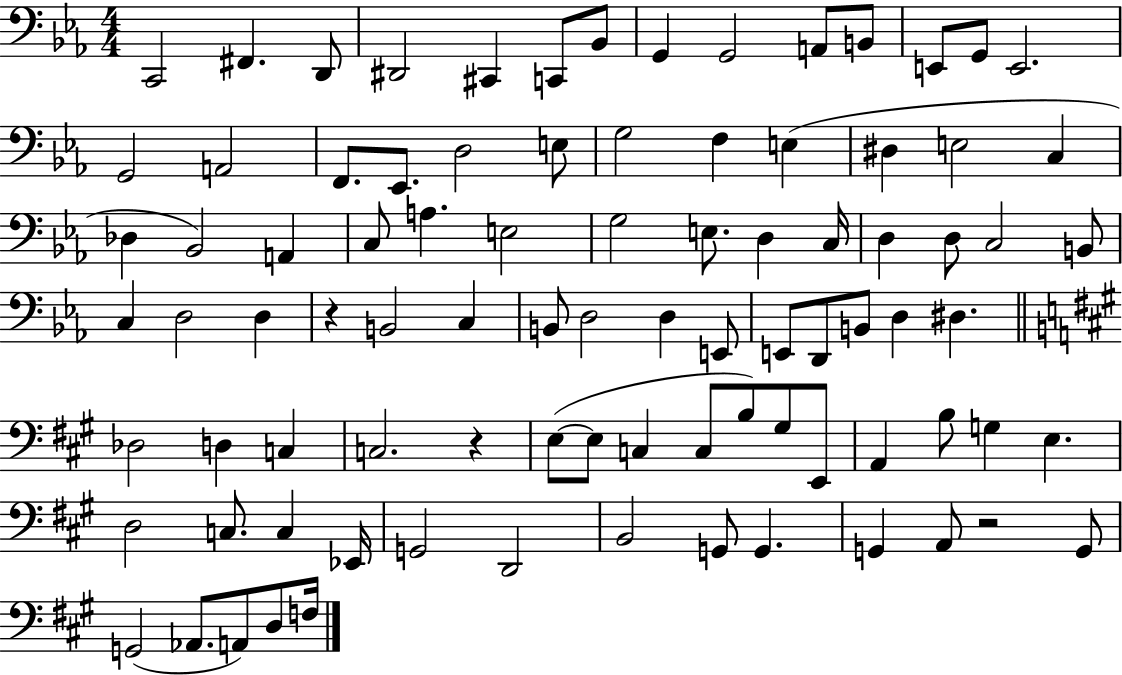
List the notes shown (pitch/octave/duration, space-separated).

C2/h F#2/q. D2/e D#2/h C#2/q C2/e Bb2/e G2/q G2/h A2/e B2/e E2/e G2/e E2/h. G2/h A2/h F2/e. Eb2/e. D3/h E3/e G3/h F3/q E3/q D#3/q E3/h C3/q Db3/q Bb2/h A2/q C3/e A3/q. E3/h G3/h E3/e. D3/q C3/s D3/q D3/e C3/h B2/e C3/q D3/h D3/q R/q B2/h C3/q B2/e D3/h D3/q E2/e E2/e D2/e B2/e D3/q D#3/q. Db3/h D3/q C3/q C3/h. R/q E3/e E3/e C3/q C3/e B3/e G#3/e E2/e A2/q B3/e G3/q E3/q. D3/h C3/e. C3/q Eb2/s G2/h D2/h B2/h G2/e G2/q. G2/q A2/e R/h G2/e G2/h Ab2/e. A2/e D3/e F3/s